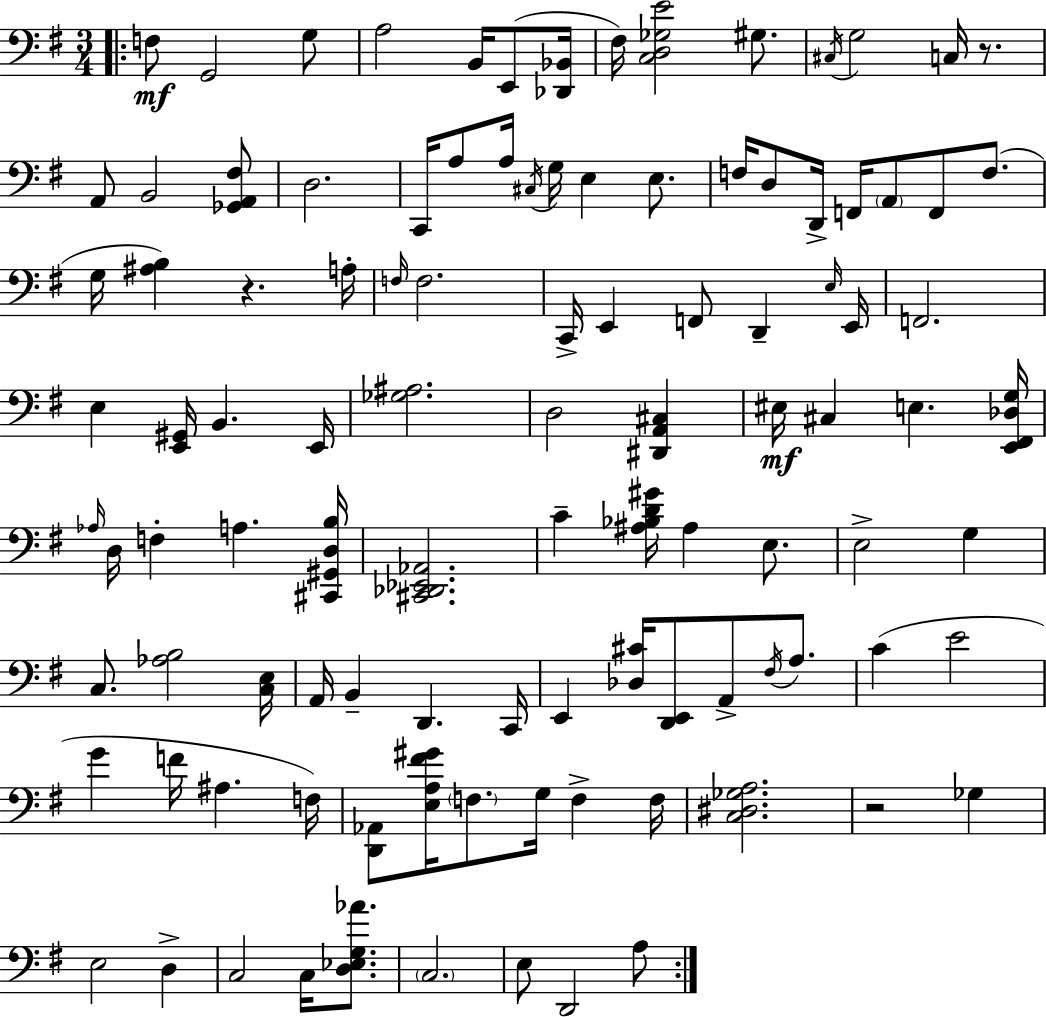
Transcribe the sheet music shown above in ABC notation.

X:1
T:
M:3/4
L:1/8
K:Em clef=bass
|: !mf!=F, G,,4 G, | A,4 B,,/2 (E,, [_D,,_B,,]/2 | F,/2) [C,D,_G,E]4 ^G,3/2 | {/^C,/2} G,4 =C,/2 z3/2 |
A,, B,,4 [_G,,A,,F,] | D,6 | C,,/2 A, A,/2 {/^C,/2} G,/2 E,2 E,3/2 | =F,/2 D, !accent!D,,/2 =F,,/2 A,, =F,, (=F,3/2 |
G,/2 [^A,B,]2) z3 .=A,/2 | {=F,/2} =F,6 | !accent!C,,/2 E,,2 =F,, !tenuto!D,,2 {E,/2} E,,/2 | =F,,6 |
E,2 [E,,^G,,]/2 B,,3 E,,/2 | [_G,^A,]6 | D,4 [^D,,A,,^C,]2 | !mf!^E,/2 ^C,2 =E,3 [=E,,F,,_D,G,]/2 |
{_A,/2} D,/2 .=F,2 =A,3 [^C,,^G,,D,B,]/2 | [^C,,_D,,_E,,_A,,]6 | !tenuto!C2 [^A,_B,D^G]/2 ^A,2 E,3/2 | !accent!E,4 G,2 |
C,3/2 [_A,B,]4 [C,E,]/2 | A,,/2 !tenuto!B,,2 D,,3 C,,/2 | E,,2 [_D,^C]/2 [=D,,E,,] !accent!A,, {/F,/2} A,3/2 | (C2 E4 |
G2 =F/2 ^A,3 =F,/2) | [D,,_A,,] [E,=A,F^G]/2 =F,3/2 =G,/2 !accent!=F,2 =F,/2 | [C,^D,_G,A,]6 | z4 _G,2 |
E,4 !accent!D,2 | C,4 C,/2 [D,_E,G,_A]3/2 | C,6 | E, D,,4 A, :|